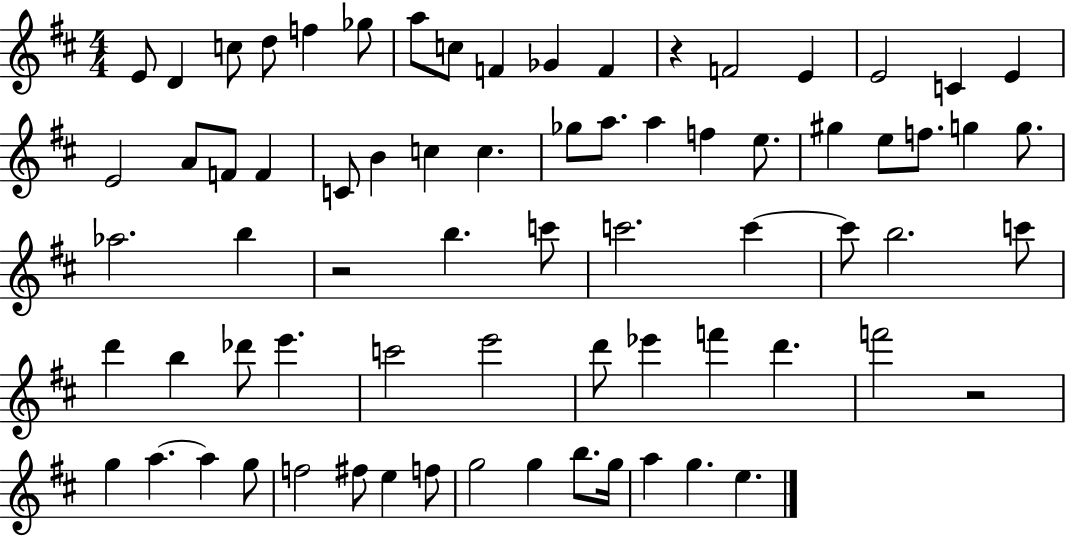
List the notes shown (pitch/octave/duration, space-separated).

E4/e D4/q C5/e D5/e F5/q Gb5/e A5/e C5/e F4/q Gb4/q F4/q R/q F4/h E4/q E4/h C4/q E4/q E4/h A4/e F4/e F4/q C4/e B4/q C5/q C5/q. Gb5/e A5/e. A5/q F5/q E5/e. G#5/q E5/e F5/e. G5/q G5/e. Ab5/h. B5/q R/h B5/q. C6/e C6/h. C6/q C6/e B5/h. C6/e D6/q B5/q Db6/e E6/q. C6/h E6/h D6/e Eb6/q F6/q D6/q. F6/h R/h G5/q A5/q. A5/q G5/e F5/h F#5/e E5/q F5/e G5/h G5/q B5/e. G5/s A5/q G5/q. E5/q.